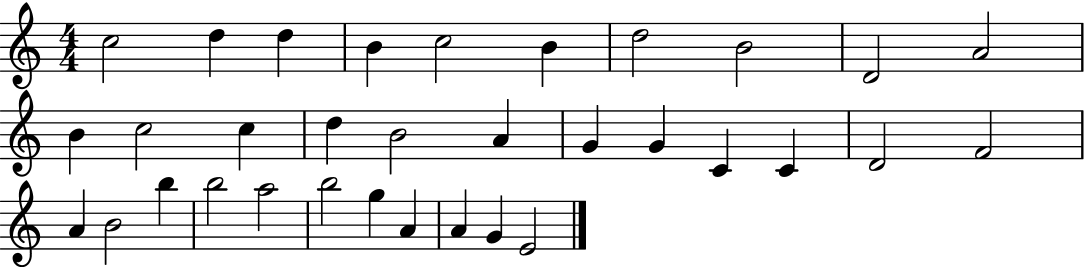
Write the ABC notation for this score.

X:1
T:
M:4/4
L:1/8
K:C
c4 d2 d2 | B2 c4 B2 | d4 B4 | D4 A4 |
B2 c4 c2 | d2 B4 A2 | G2 G2 C2 C2 | D4 F4 |
A2 B4 b2 | b4 a4 | b4 g2 A2 | A2 G2 E4 |]